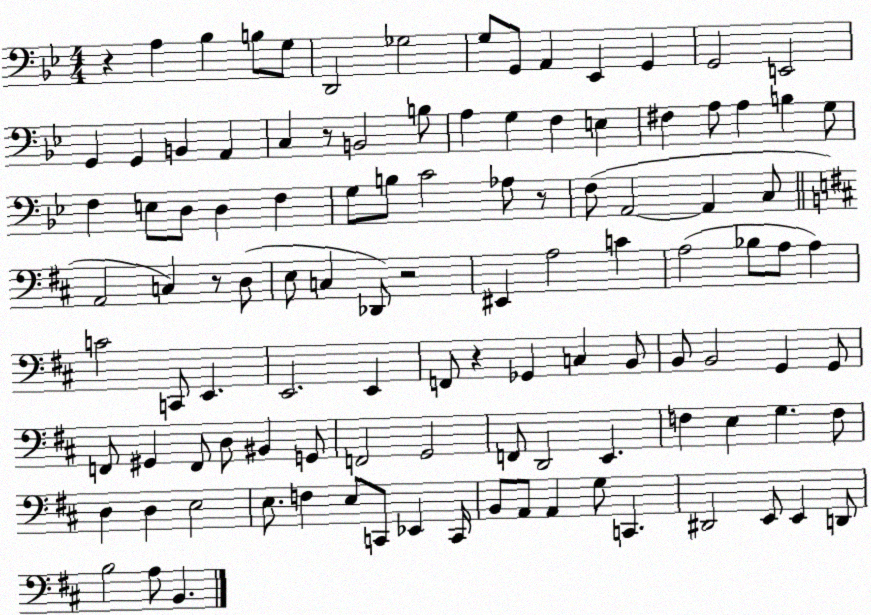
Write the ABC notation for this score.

X:1
T:
M:4/4
L:1/8
K:Bb clef=bass
z2 A,2 B,2 =B, G, | D,,4 _G,4 | G, G,, A,,2 E,,2 G,,2 | G,,4 =E,,4 |
G,,2 G,,2 =B,,2 A,,2 | C,2 z =B,,4 =B, | A,2 G,2 F,2 =E,2 | ^F,2 A, A,2 =B,2 G, |
F,2 =E, D, D,2 F,2 | G, =B, C4 _A, z | (F, A,,4- A,,2 C, ||
K:D clef=bass
A,,4 =C,2) z (D, | E, =C,2 _D,,) z4 | ^E,,2 A,4 =C2 | (A,4 _B, A, A,2) |
=C4 =C,, E,,3 | E,,6 E,,2 | =F,, z2 _G,,2 =C,2 B,, | B,, B,,4 G,,2 G,, |
=F,, ^G,,2 =F,, D, ^B,,2 =G,, | =F,,4 G,,4 | =F,, D,,4 E,,3 | =F,2 E,2 G,3 =F, |
D,2 D,2 E,4 | E,3/2 =F,2 E, =C,, _E,,2 =C,,/2 | B,, A,, A,,2 G, =C,,3 | ^D,,4 E,, E,,2 =D,, |
B,4 A, B,,3 |]